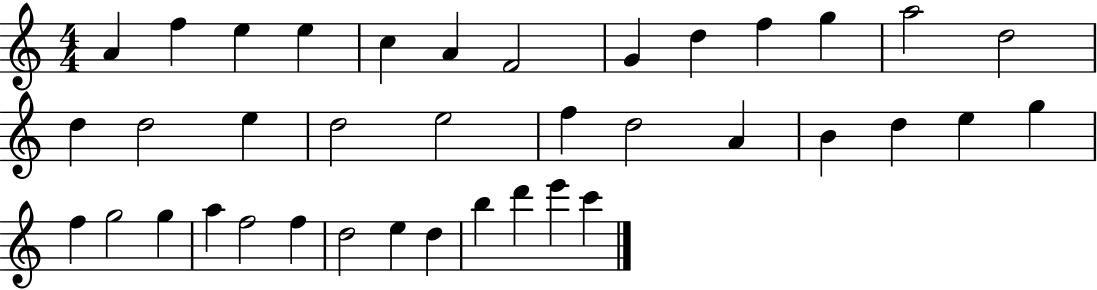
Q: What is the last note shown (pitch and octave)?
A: C6